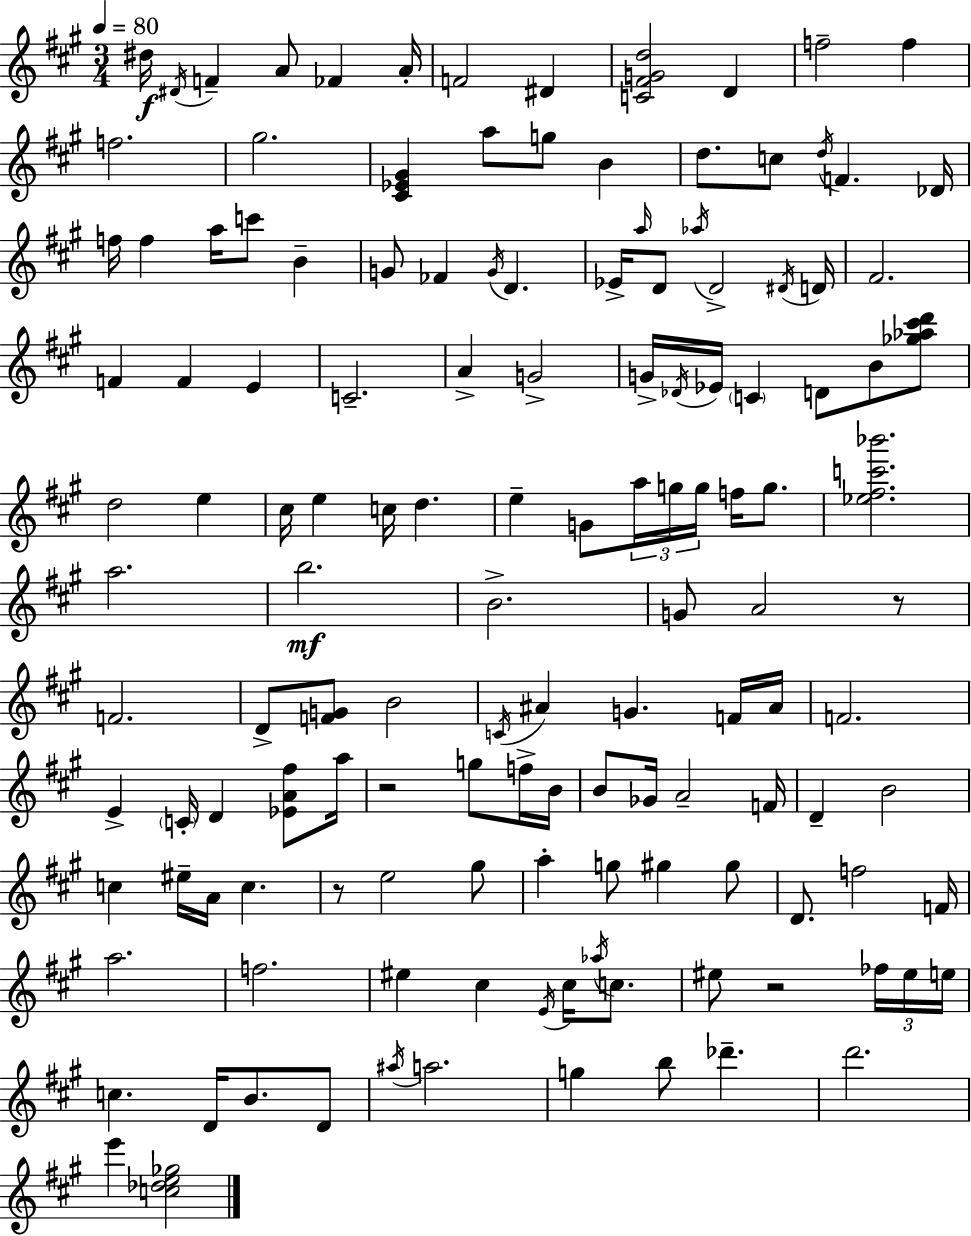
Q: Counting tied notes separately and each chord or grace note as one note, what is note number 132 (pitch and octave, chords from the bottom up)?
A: E6